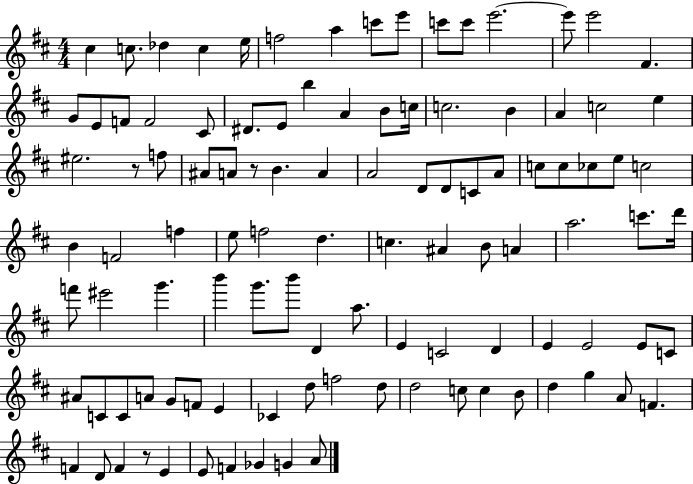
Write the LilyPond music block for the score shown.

{
  \clef treble
  \numericTimeSignature
  \time 4/4
  \key d \major
  cis''4 c''8. des''4 c''4 e''16 | f''2 a''4 c'''8 e'''8 | c'''8 c'''8 e'''2.~ | e'''8 e'''2 fis'4. | \break g'8 e'8 f'8 f'2 cis'8 | dis'8. e'8 b''4 a'4 b'8 c''16 | c''2. b'4 | a'4 c''2 e''4 | \break eis''2. r8 f''8 | ais'8 a'8 r8 b'4. a'4 | a'2 d'8 d'8 c'8 a'8 | c''8 c''8 ces''8 e''8 c''2 | \break b'4 f'2 f''4 | e''8 f''2 d''4. | c''4. ais'4 b'8 a'4 | a''2. c'''8. d'''16 | \break f'''8 eis'''2 g'''4. | b'''4 g'''8. b'''8 d'4 a''8. | e'4 c'2 d'4 | e'4 e'2 e'8 c'8 | \break ais'8 c'8 c'8 a'8 g'8 f'8 e'4 | ces'4 d''8 f''2 d''8 | d''2 c''8 c''4 b'8 | d''4 g''4 a'8 f'4. | \break f'4 d'8 f'4 r8 e'4 | e'8 f'4 ges'4 g'4 a'8 | \bar "|."
}